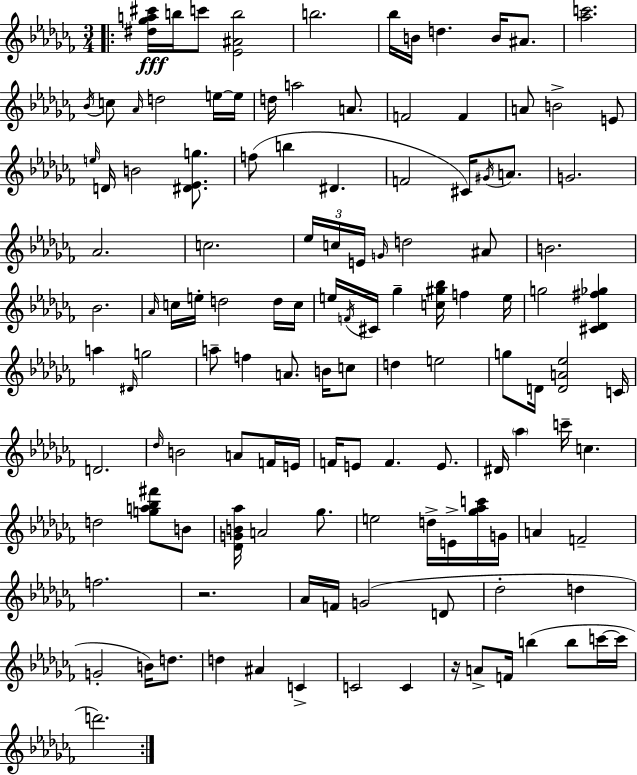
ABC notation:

X:1
T:
M:3/4
L:1/8
K:Abm
|: !fff![^dg=a^c']/2 =b/2 =c' [E^A=b]4 | =b6 | b/2 =B/2 =d3 =B/2 ^A3/2 | [a=c']6 |
{/B/2} =c {A/2} =d4 =e/2- =e/2 | =d/2 =a4 =A3/2 | =F4 =F2 | =A !accent!=B4 =E |
{=e/2} =D/2 =B4 [^D_E=g]3/2 | (=f =b2 ^D3 | =F4 ^C/2) {/^G/2} =A3/2 | =G6 |
A6 | =c6 | (3e/2 =c/2 =E/2 {=G/2} =d4 ^A | =B6 |
B6 | {A/2} =c/2 .=e/2 =d4 =d/2 =c/2 | =e/2 {/=F/2} ^C/2 !tenuto!g2 [=c^gb]/2 =f2 =e/2 | =g4 [^CD^f_g]2 |
=a2 {^D/2} =g4 | !tenuto!=a =f2 =A3/2 =B/2 =c | =d2 =e4 | =g =D/2 [=D=Ae]4 =C/2 |
=D6 | {d/2} =B4 =A =F/2 =E/2 | =F/2 =E =F3 =E3/2 | ^D/2 a2 !tenuto!=c'/2 =c3 |
=d4 [=g=ab^f'] =B | [D=G=Ba]/2 =A4 _g3/2 | =e4 !accent!=d/2 !accent!=E/2 [ga=c']/2 =G/2 | =A2 !tenuto!=F4 |
=f6 | z6 | A/2 =F/2 (=G4 =D | .d4 =d2 |
.=G4 =B/2) =d3/2 | =d2 ^A2 !accent!=C2 | =C4 =C2 | z/2 !accent!=A =F/2 (=b2 =b =c'/2- =c'/2 |
=d'6) :|